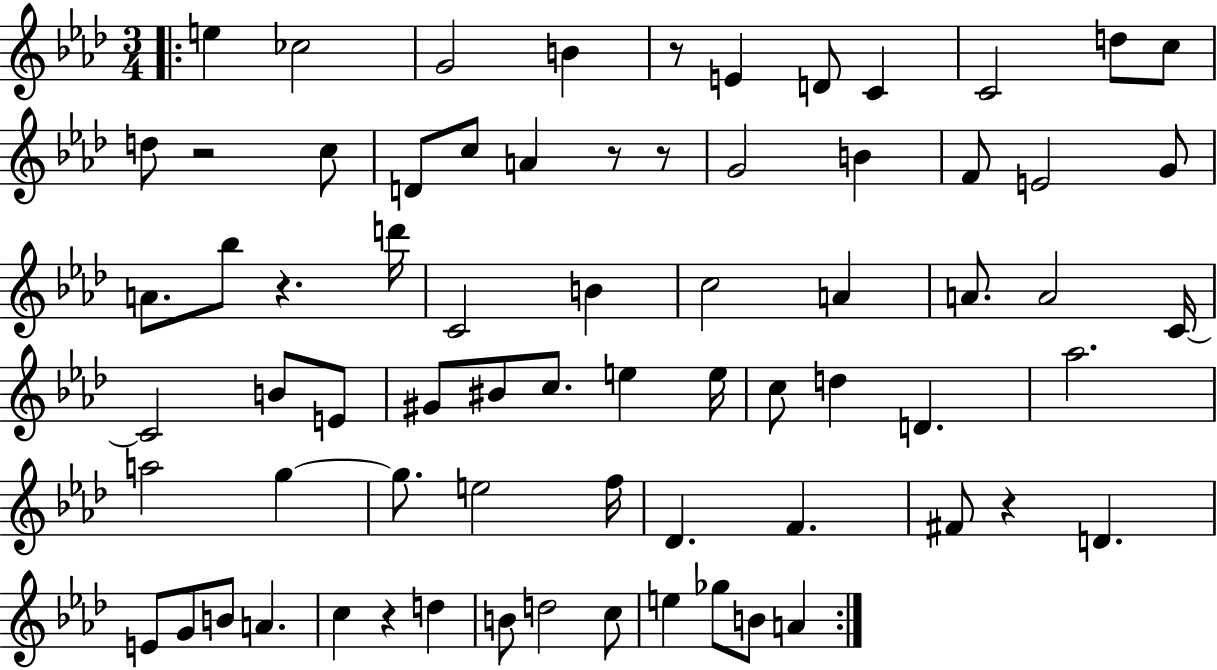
X:1
T:
M:3/4
L:1/8
K:Ab
|: =e2 _c4 | G4 =B2 | z =E2 =D C2 | C4 =d c |
=d z4 c | =D c =A2 z z | G4 =B2 | F =E4 G |
=A3/2 b z3 =d'/2 | C4 =B2 | c4 =A2 | =A3/2 =A4 C/2- |
C4 =B =E | ^G ^B c3/2 =e2 =e/2 | c =d2 =D3 | a6 |
=a4 g2- | g3/2 =e4 f/2 | D3 F3 | ^F z2 =D3 |
=E G =B =A3 | c2 z2 =d2 | =B =d4 c | =e2 _g =B =A2 :|